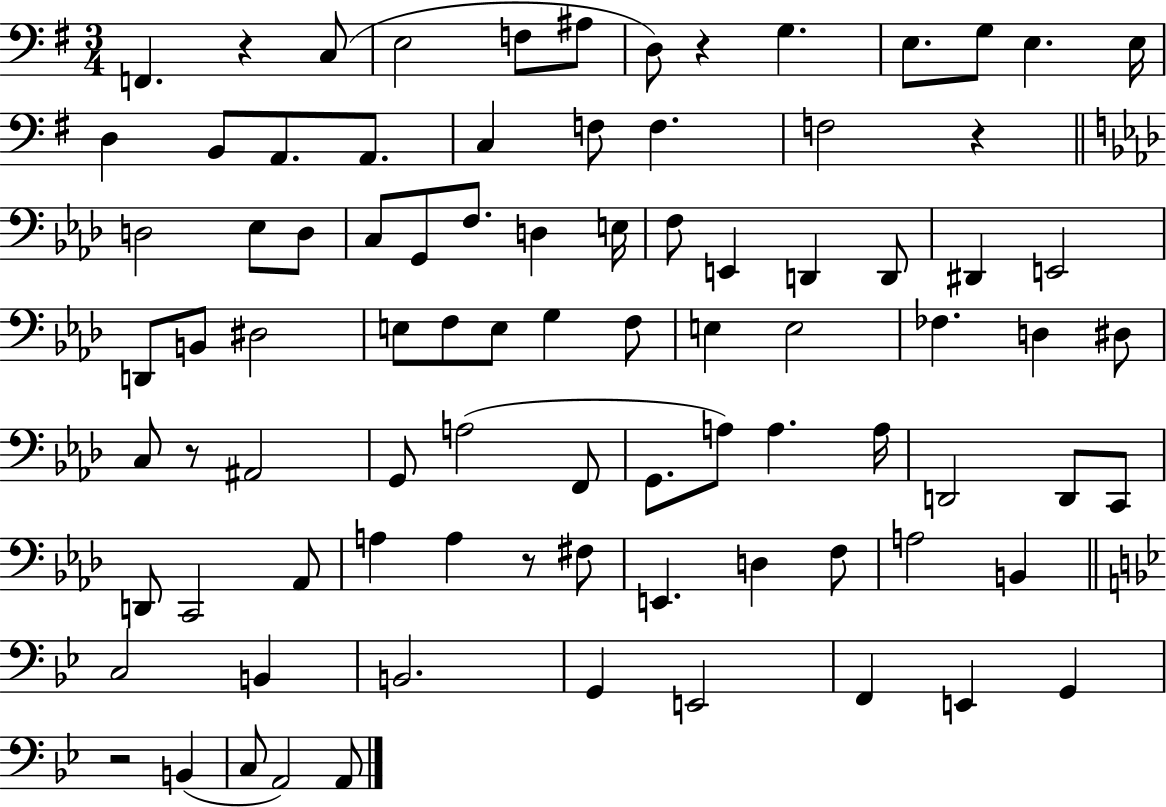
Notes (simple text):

F2/q. R/q C3/e E3/h F3/e A#3/e D3/e R/q G3/q. E3/e. G3/e E3/q. E3/s D3/q B2/e A2/e. A2/e. C3/q F3/e F3/q. F3/h R/q D3/h Eb3/e D3/e C3/e G2/e F3/e. D3/q E3/s F3/e E2/q D2/q D2/e D#2/q E2/h D2/e B2/e D#3/h E3/e F3/e E3/e G3/q F3/e E3/q E3/h Fb3/q. D3/q D#3/e C3/e R/e A#2/h G2/e A3/h F2/e G2/e. A3/e A3/q. A3/s D2/h D2/e C2/e D2/e C2/h Ab2/e A3/q A3/q R/e F#3/e E2/q. D3/q F3/e A3/h B2/q C3/h B2/q B2/h. G2/q E2/h F2/q E2/q G2/q R/h B2/q C3/e A2/h A2/e